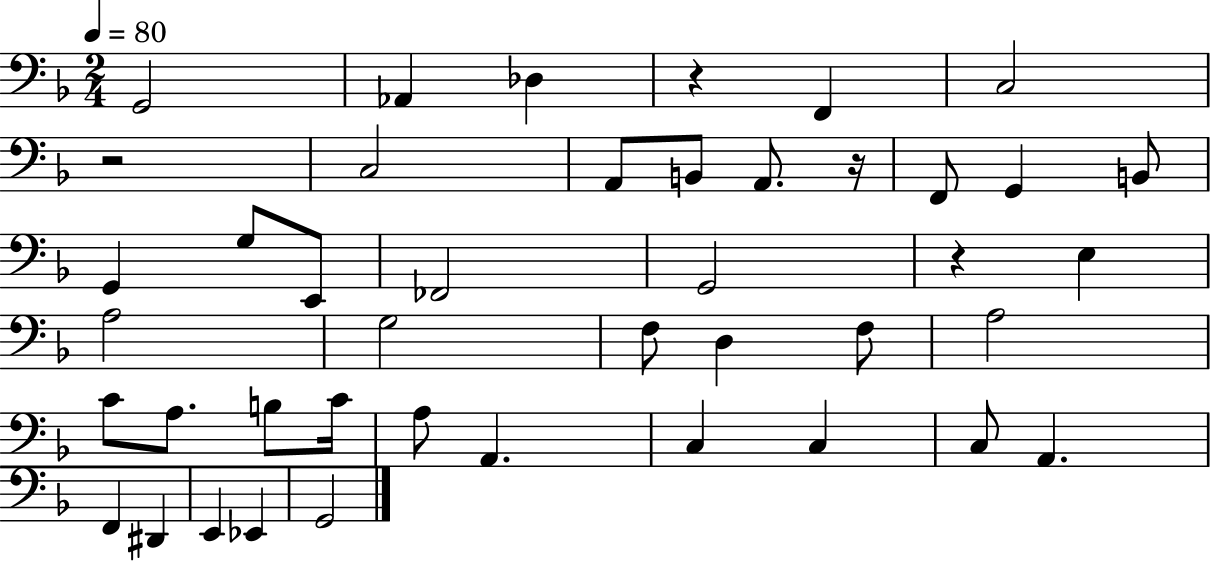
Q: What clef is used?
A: bass